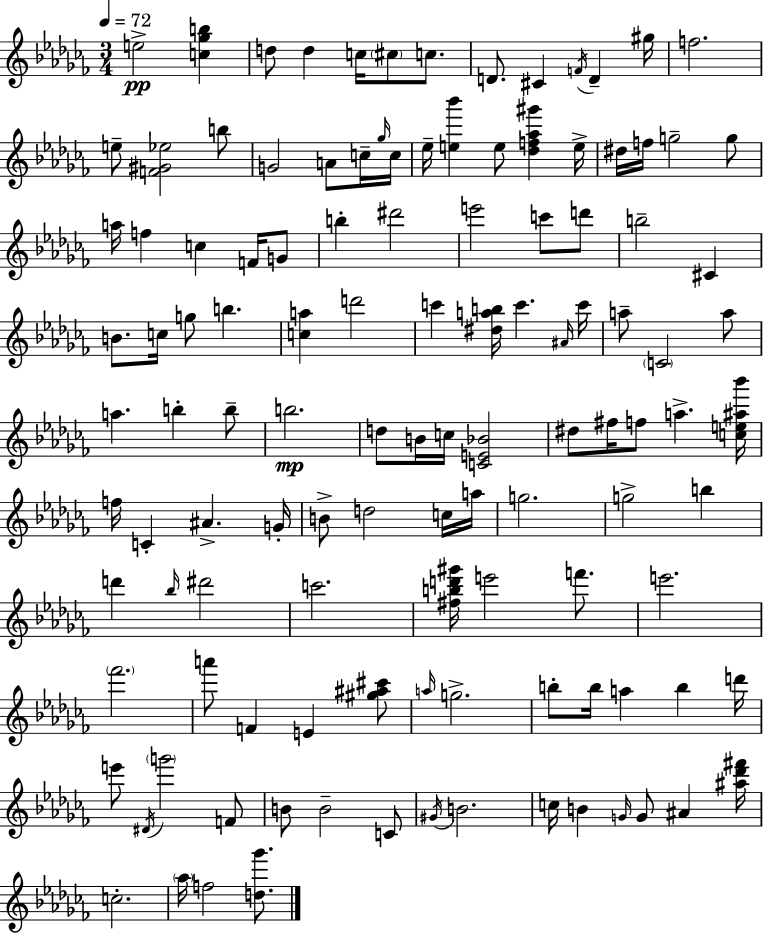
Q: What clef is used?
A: treble